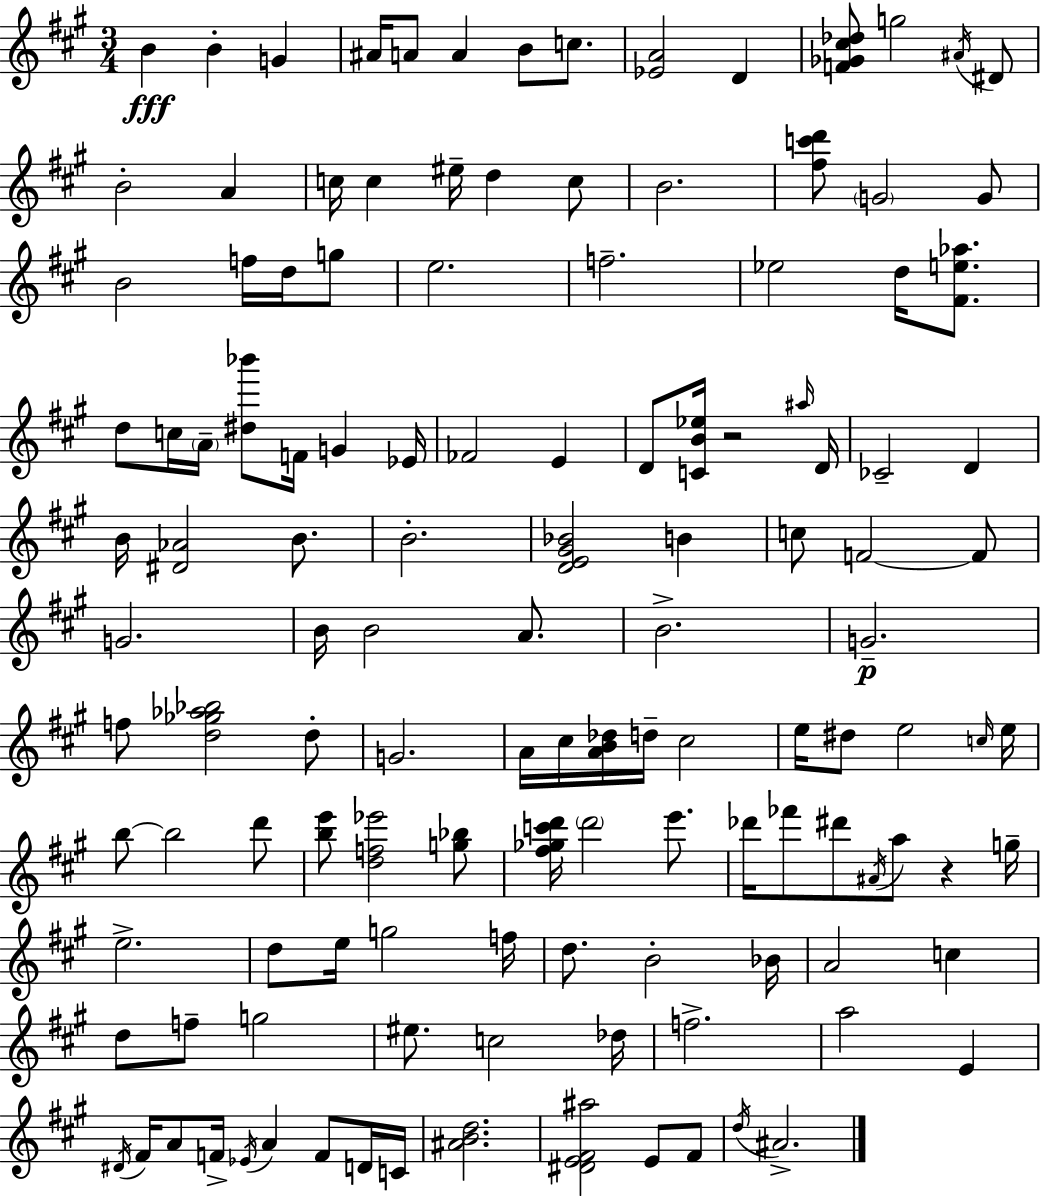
B4/q B4/q G4/q A#4/s A4/e A4/q B4/e C5/e. [Eb4,A4]/h D4/q [F4,Gb4,C#5,Db5]/e G5/h {A#4/s} D#4/e B4/h A4/q C5/s C5/q E#5/s D5/q C5/e B4/h. [F#5,C6,D6]/e G4/h G4/e B4/h F5/s D5/s G5/e E5/h. F5/h. Eb5/h D5/s [F#4,E5,Ab5]/e. D5/e C5/s A4/s [D#5,Bb6]/e F4/s G4/q Eb4/s Fb4/h E4/q D4/e [C4,B4,Eb5]/s R/h {A#5/s} D4/s Cb4/h D4/q B4/s [D#4,Ab4]/h B4/e. B4/h. [D4,E4,G#4,Bb4]/h B4/q C5/e F4/h F4/e G4/h. B4/s B4/h A4/e. B4/h. G4/h. F5/e [D5,Gb5,Ab5,Bb5]/h D5/e G4/h. A4/s C#5/s [A4,B4,Db5]/s D5/s C#5/h E5/s D#5/e E5/h {C5/s} E5/s B5/e B5/h D6/e [B5,E6]/e [D5,F5,Eb6]/h [G5,Bb5]/e [F#5,Gb5,C6,D6]/s D6/h E6/e. Db6/s Fb6/e D#6/e {A#4/s} A5/e R/q G5/s E5/h. D5/e E5/s G5/h F5/s D5/e. B4/h Bb4/s A4/h C5/q D5/e F5/e G5/h E#5/e. C5/h Db5/s F5/h. A5/h E4/q {D#4/s} F#4/s A4/e F4/s {Eb4/s} A4/q F4/e D4/s C4/s [A#4,B4,D5]/h. [D#4,E4,F#4,A#5]/h E4/e F#4/e {D5/s} A#4/h.